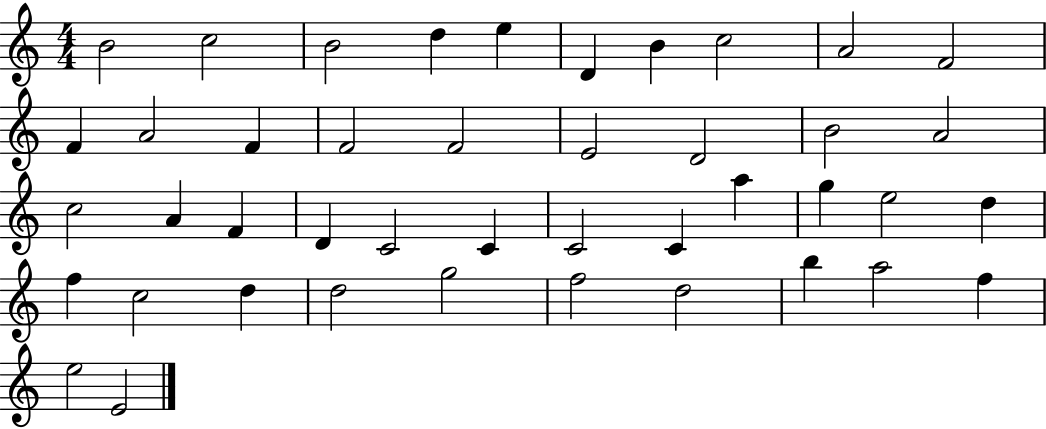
{
  \clef treble
  \numericTimeSignature
  \time 4/4
  \key c \major
  b'2 c''2 | b'2 d''4 e''4 | d'4 b'4 c''2 | a'2 f'2 | \break f'4 a'2 f'4 | f'2 f'2 | e'2 d'2 | b'2 a'2 | \break c''2 a'4 f'4 | d'4 c'2 c'4 | c'2 c'4 a''4 | g''4 e''2 d''4 | \break f''4 c''2 d''4 | d''2 g''2 | f''2 d''2 | b''4 a''2 f''4 | \break e''2 e'2 | \bar "|."
}